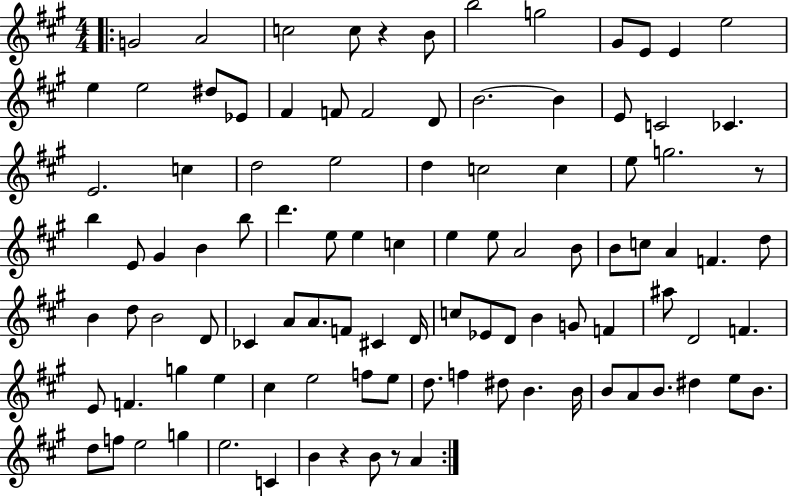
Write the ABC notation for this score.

X:1
T:
M:4/4
L:1/8
K:A
|: =G4 A4 | =c4 =c z2 B | b4 =g4 | G E E2 e4 |
e2 e4 ^d _E | F2 =F =F4 D | B6- B2 | E =C4 _C3 |
E6 =c2 | d4 e4 | d2 =c4 =c2 | e =g6 z |
b2 E G2 B2 b | d'3 e e2 =c2 | e2 e A4 B | B =c A2 =F3 d |
B2 d B4 D | _C2 A A3/2 =F ^C2 D/2 | =c _E D B2 =G =F2 | ^a D4 =F3 |
E =F3 =g2 e2 | c2 e4 =f e | d3/2 =f2 ^d B3 B/2 | B A B3/2 ^d2 e B3/2 |
d =f e4 =g2 | e6 =C2 | B2 z2 B z A2 :|